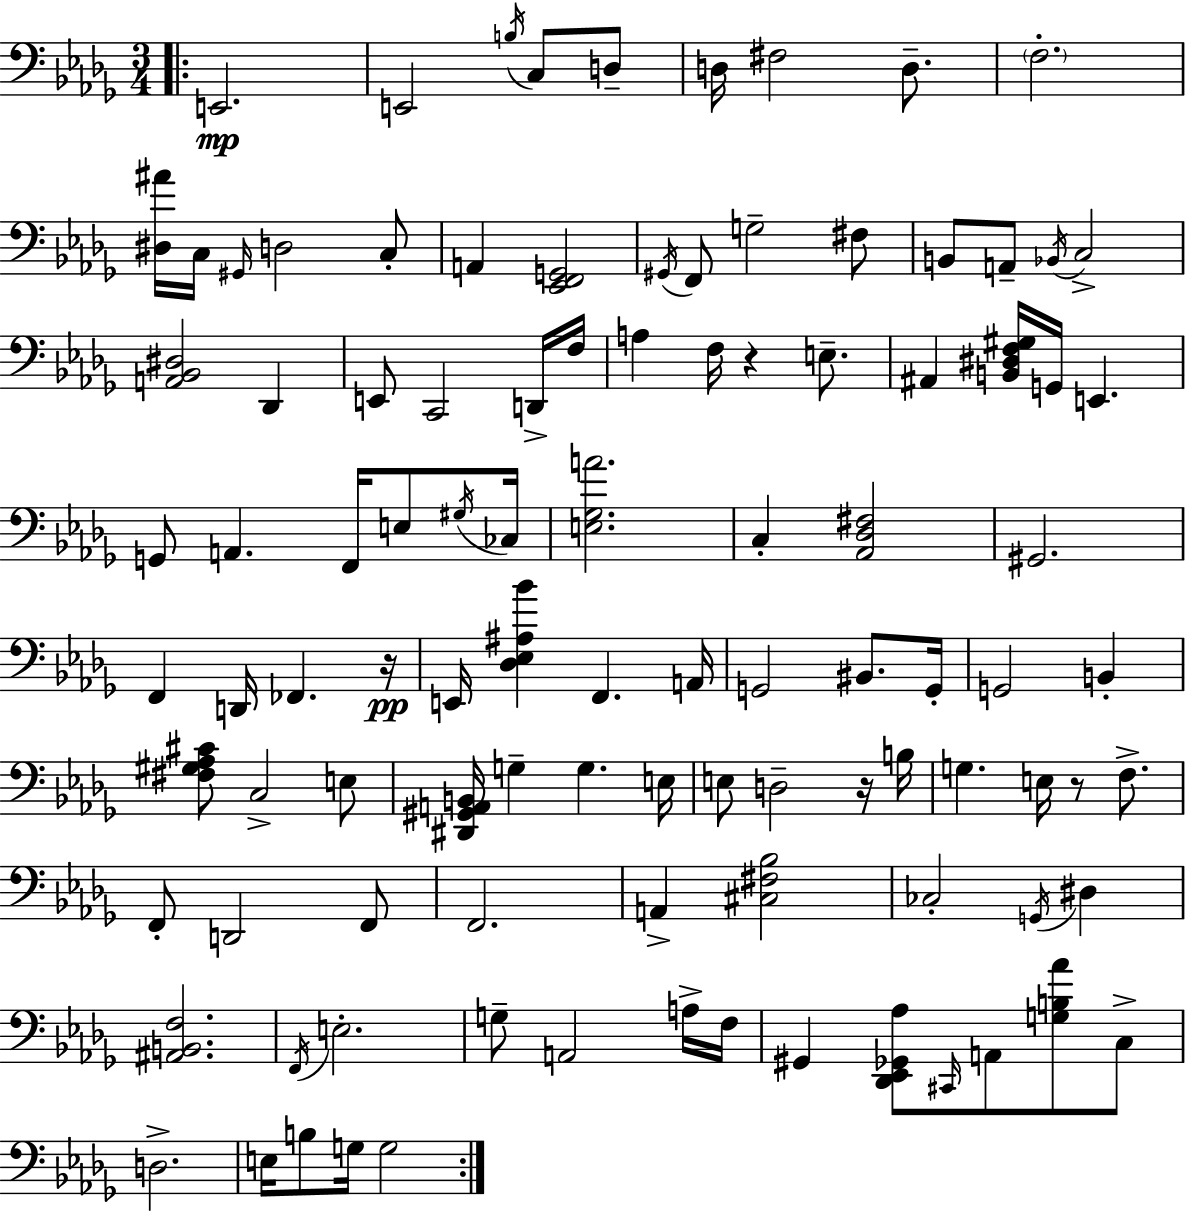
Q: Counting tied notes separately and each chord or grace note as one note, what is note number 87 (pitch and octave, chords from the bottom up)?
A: A3